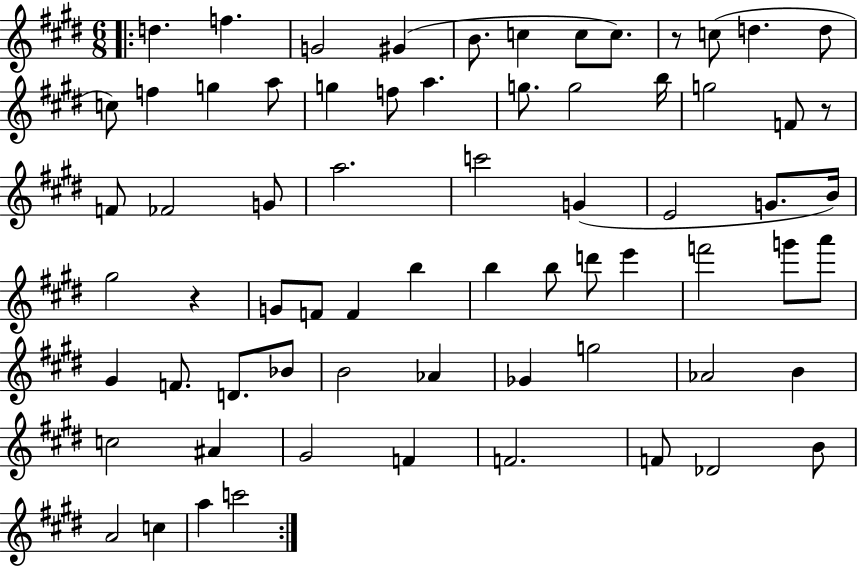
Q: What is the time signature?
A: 6/8